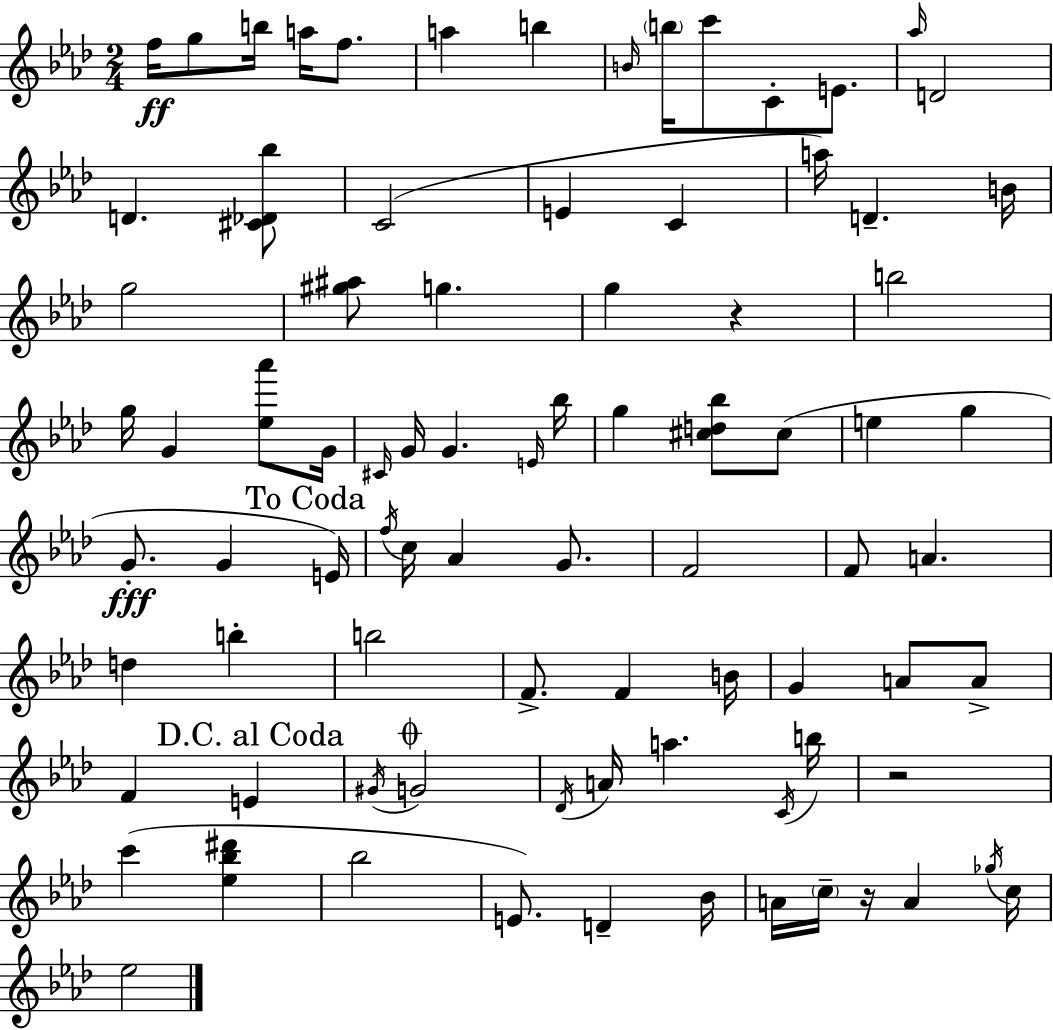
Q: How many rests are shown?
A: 3